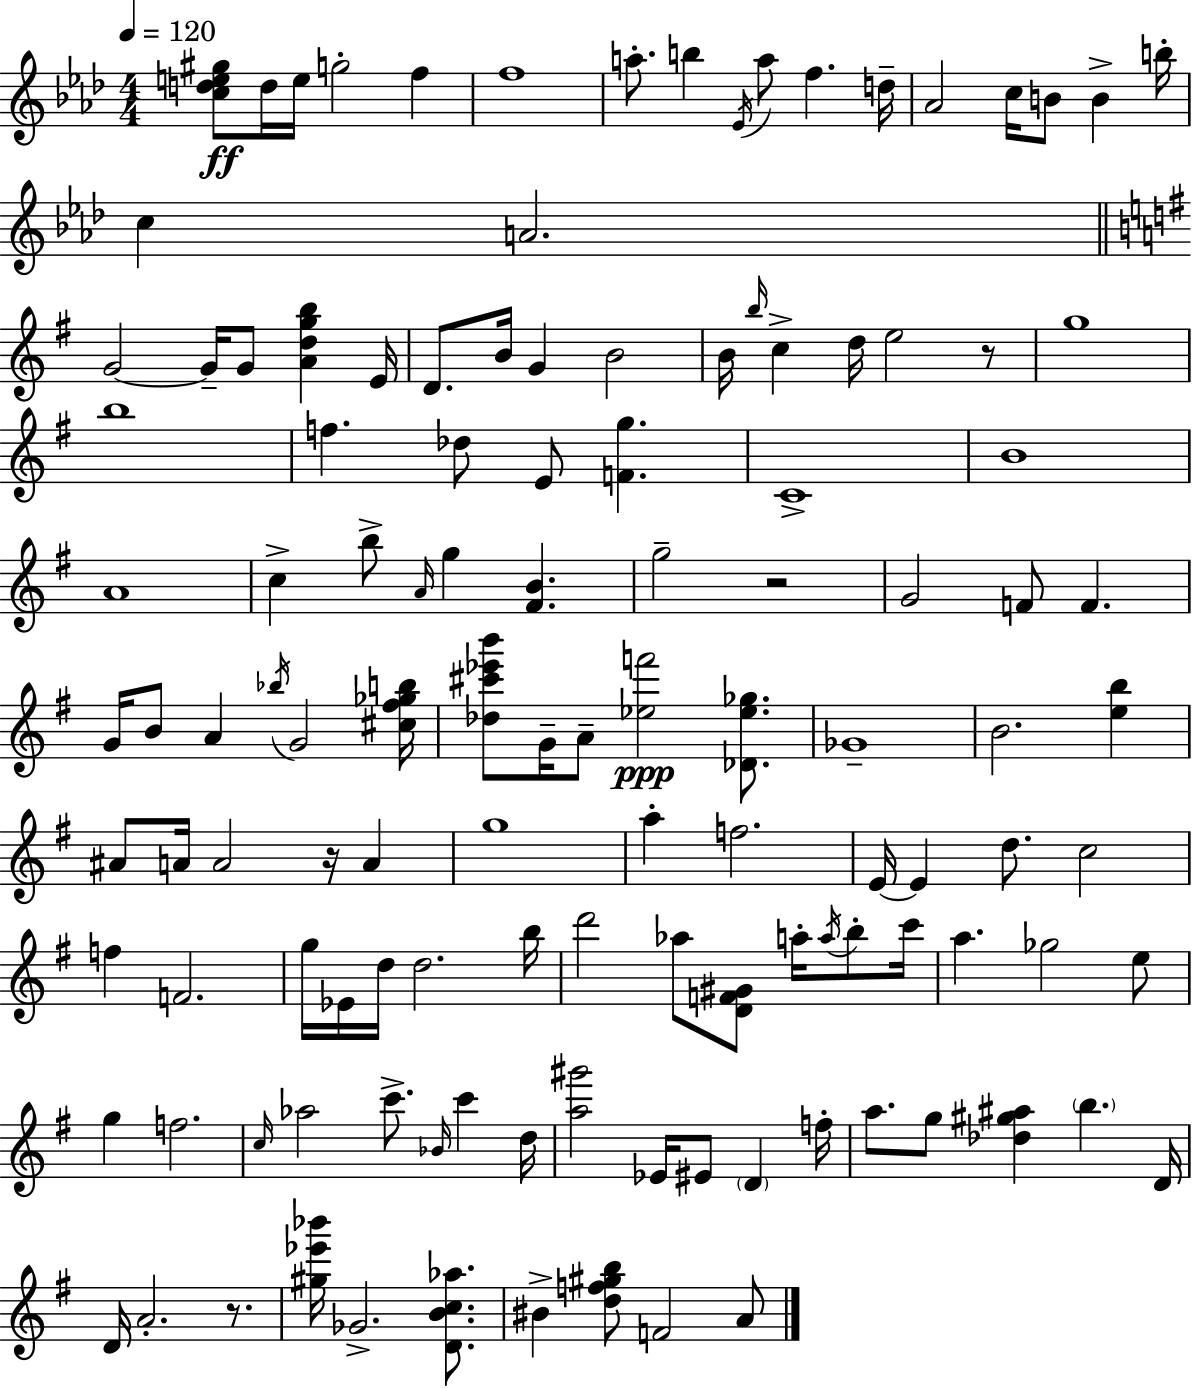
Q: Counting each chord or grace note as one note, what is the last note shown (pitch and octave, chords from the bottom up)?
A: A4